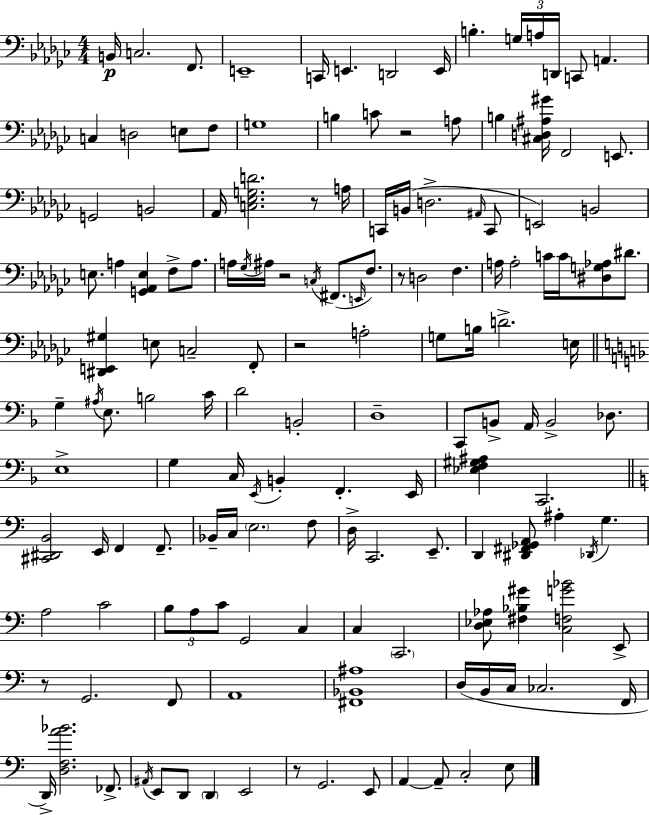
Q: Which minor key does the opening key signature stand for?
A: Eb minor